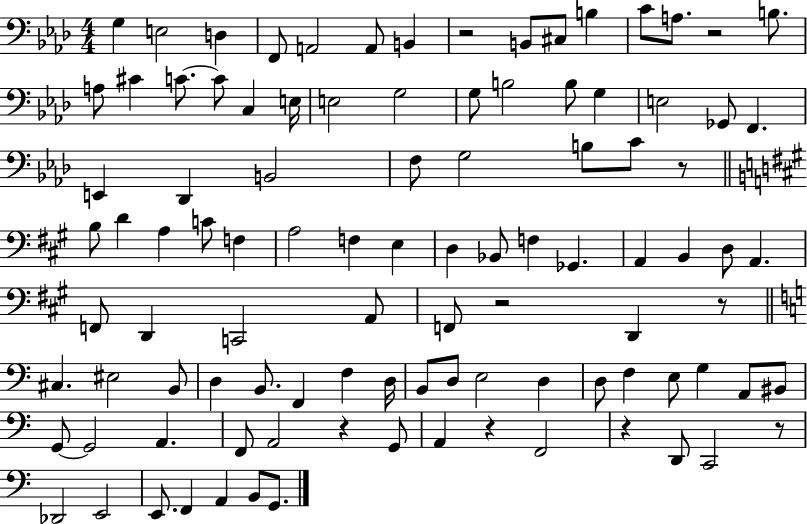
{
  \clef bass
  \numericTimeSignature
  \time 4/4
  \key aes \major
  g4 e2 d4 | f,8 a,2 a,8 b,4 | r2 b,8 cis8 b4 | c'8 a8. r2 b8. | \break a8 cis'4 c'8.~ c'8 c4 e16 | e2 g2 | g8 b2 b8 g4 | e2 ges,8 f,4. | \break e,4 des,4 b,2 | f8 g2 b8 c'8 r8 | \bar "||" \break \key a \major b8 d'4 a4 c'8 f4 | a2 f4 e4 | d4 bes,8 f4 ges,4. | a,4 b,4 d8 a,4. | \break f,8 d,4 c,2 a,8 | f,8 r2 d,4 r8 | \bar "||" \break \key a \minor cis4. eis2 b,8 | d4 b,8. f,4 f4 d16 | b,8 d8 e2 d4 | d8 f4 e8 g4 a,8 bis,8 | \break g,8~ g,2 a,4. | f,8 a,2 r4 g,8 | a,4 r4 f,2 | r4 d,8 c,2 r8 | \break des,2 e,2 | e,8. f,4 a,4 b,8 g,8. | \bar "|."
}